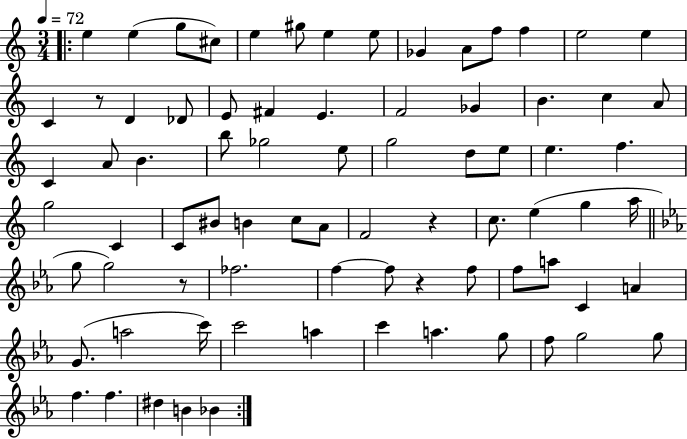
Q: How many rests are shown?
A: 4